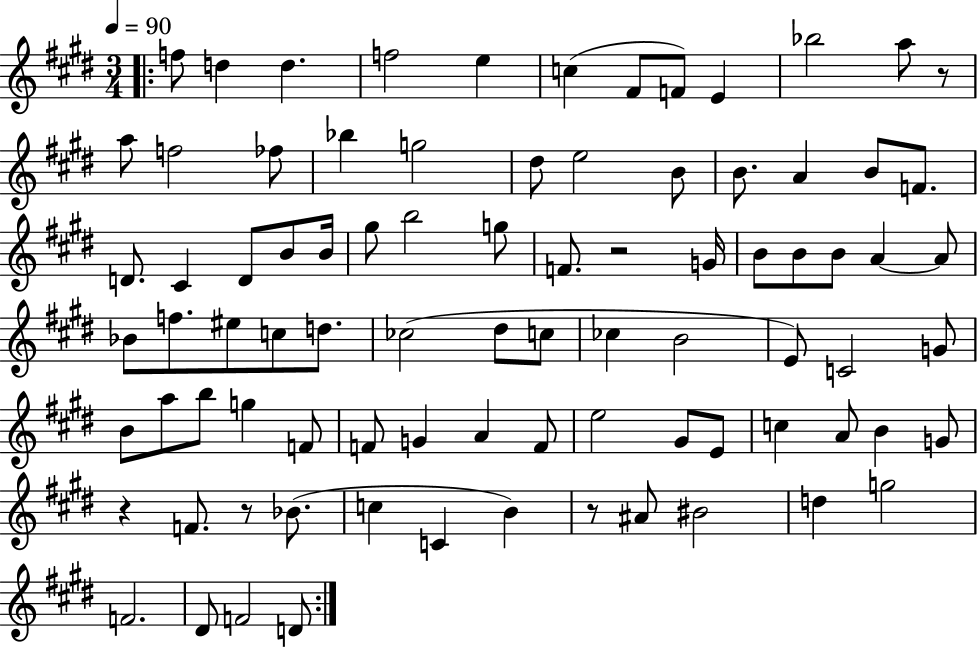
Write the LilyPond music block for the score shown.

{
  \clef treble
  \numericTimeSignature
  \time 3/4
  \key e \major
  \tempo 4 = 90
  \repeat volta 2 { \bar ".|:" f''8 d''4 d''4. | f''2 e''4 | c''4( fis'8 f'8) e'4 | bes''2 a''8 r8 | \break a''8 f''2 fes''8 | bes''4 g''2 | dis''8 e''2 b'8 | b'8. a'4 b'8 f'8. | \break d'8. cis'4 d'8 b'8 b'16 | gis''8 b''2 g''8 | f'8. r2 g'16 | b'8 b'8 b'8 a'4~ a'8 | \break bes'8 f''8. eis''8 c''8 d''8. | ces''2( dis''8 c''8 | ces''4 b'2 | e'8) c'2 g'8 | \break b'8 a''8 b''8 g''4 f'8 | f'8 g'4 a'4 f'8 | e''2 gis'8 e'8 | c''4 a'8 b'4 g'8 | \break r4 f'8. r8 bes'8.( | c''4 c'4 b'4) | r8 ais'8 bis'2 | d''4 g''2 | \break f'2. | dis'8 f'2 d'8 | }
}